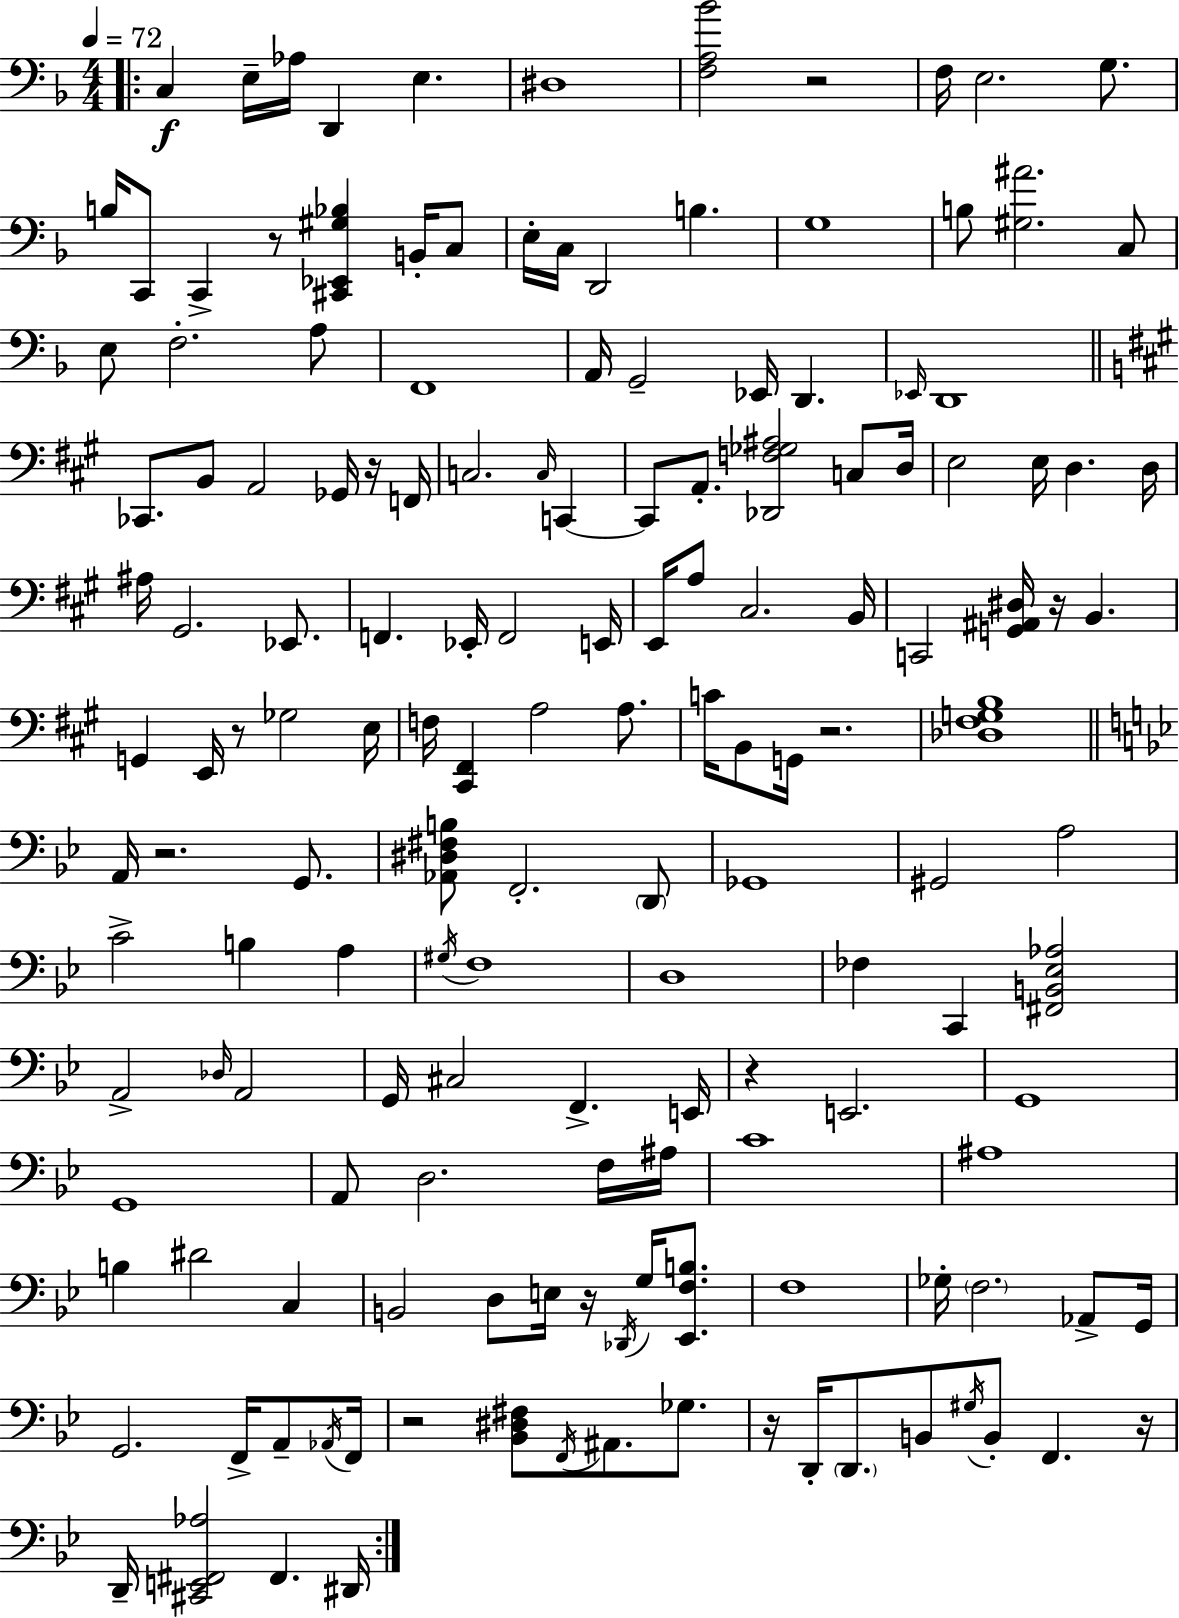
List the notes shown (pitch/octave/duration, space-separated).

C3/q E3/s Ab3/s D2/q E3/q. D#3/w [F3,A3,Bb4]/h R/h F3/s E3/h. G3/e. B3/s C2/e C2/q R/e [C#2,Eb2,G#3,Bb3]/q B2/s C3/e E3/s C3/s D2/h B3/q. G3/w B3/e [G#3,A#4]/h. C3/e E3/e F3/h. A3/e F2/w A2/s G2/h Eb2/s D2/q. {Eb2/s} D2/w Cb2/e. B2/e A2/h Gb2/s R/s F2/s C3/h. {C3/s} C2/q C2/e A2/e. [Db2,F3,Gb3,A#3]/h C3/e D3/s E3/h E3/s D3/q. D3/s A#3/s G#2/h. Eb2/e. F2/q. Eb2/s F2/h E2/s E2/s A3/e C#3/h. B2/s C2/h [G2,A#2,D#3]/s R/s B2/q. G2/q E2/s R/e Gb3/h E3/s F3/s [C#2,F#2]/q A3/h A3/e. C4/s B2/e G2/s R/h. [Db3,F#3,G3,B3]/w A2/s R/h. G2/e. [Ab2,D#3,F#3,B3]/e F2/h. D2/e Gb2/w G#2/h A3/h C4/h B3/q A3/q {G#3/s} F3/w D3/w Fb3/q C2/q [F#2,B2,Eb3,Ab3]/h A2/h {Db3/s} A2/h G2/s C#3/h F2/q. E2/s R/q E2/h. G2/w G2/w A2/e D3/h. F3/s A#3/s C4/w A#3/w B3/q D#4/h C3/q B2/h D3/e E3/s R/s {Db2/s} G3/s [Eb2,F3,B3]/e. F3/w Gb3/s F3/h. Ab2/e G2/s G2/h. F2/s A2/e {Ab2/s} F2/s R/h [Bb2,D#3,F#3]/e {F2/s} A#2/e. Gb3/e. R/s D2/s D2/e. B2/e {G#3/s} B2/e F2/q. R/s D2/s [C#2,E2,F#2,Ab3]/h F#2/q. D#2/s